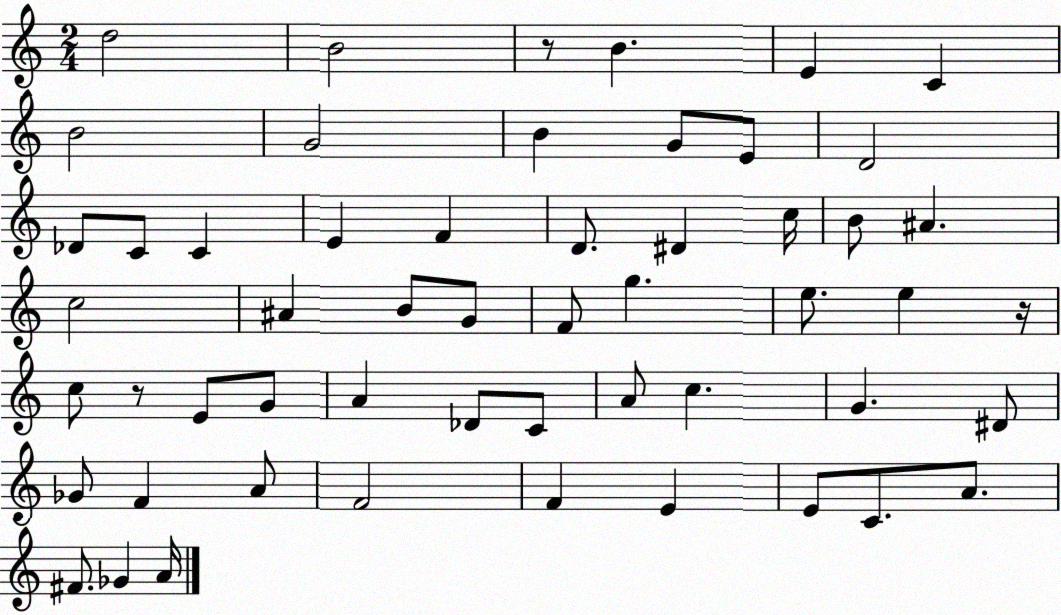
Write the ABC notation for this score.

X:1
T:
M:2/4
L:1/8
K:C
d4 | B4 | z B3 | E2 C2 |
B4 | G4 | B2 G E | D4 |
_D C C2 | E2 F2 | D3/2 ^D2 c/2 | B ^A3 |
c4 | ^A2 B G | F g3 | e3/2 e2 z/2 |
c z E G | A2 _D C | A c3 | G3 ^D |
_G F2 A | F4 | F2 E2 | E C3/2 A3/2 |
^F3/2 _G2 A/2 |]